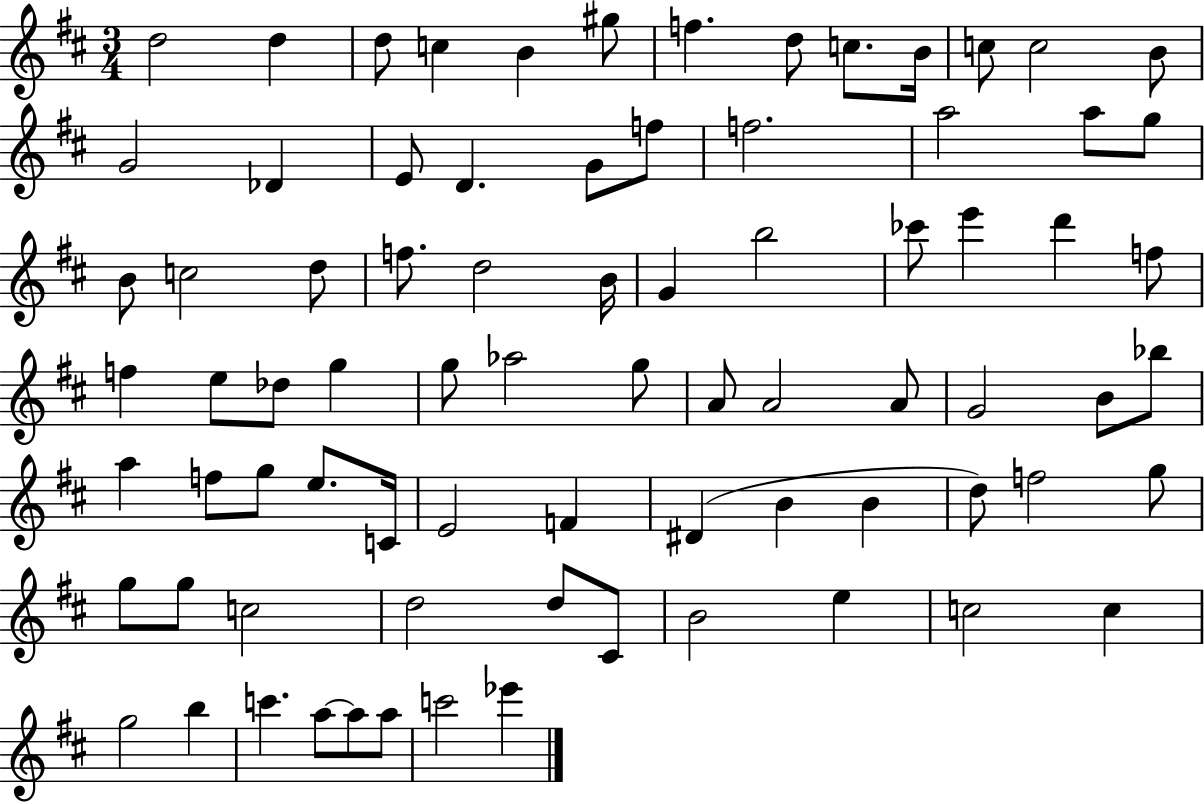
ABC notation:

X:1
T:
M:3/4
L:1/8
K:D
d4 d2 | d =c2 B2 ^g | =f3 d =c3/2 B/2 | =c =c4 B |
G4 _D2 | E D3 G =f | =f6 | a4 a g |
B =c4 d | =f3/2 d4 B/2 | G2 b4 | _c' e'2 d'2 =f |
=f2 e _d g2 | g _a4 g | A A4 A | G4 B _b |
a2 =f g e3/2 =C/2 | E4 =F2 | (^D2 B2 B2 | d) =f4 g |
g g =c4 | d4 d C | B4 e2 | =c4 =c2 |
g4 b2 | =c'3 a- a a | =c'4 _e'2 |]